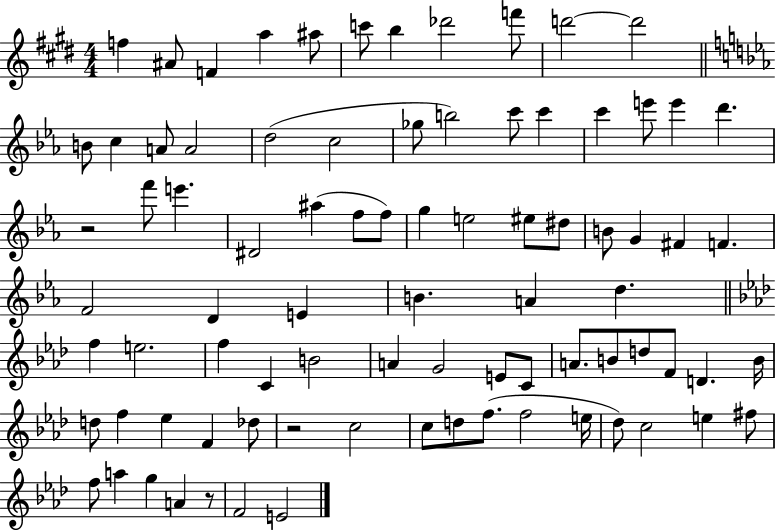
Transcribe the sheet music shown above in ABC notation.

X:1
T:
M:4/4
L:1/8
K:E
=f2 ^A =F2 =a2 ^a | =c' b2 _d'4 =f' | =d'4- =d'4 ||
K:Eb
=B c2 =A =A4 | (d4 c4 | _g =b4) c' c'2 | c'2 =e' =e'2 d'3 |
z4 f' =e'3 | ^D4 (^a2 f f) | g2 =e4 ^e ^d | =B G2 ^F2 =F3 |
F4 D2 =E2 | =B3 =A2 d3 ||
K:Ab
f2 =e6 | f2 C2 =B4 | =A2 G4 =E C | =A3/2 =B =d F =D3 =B/2 |
=d f2 e2 F2 _d | z4 c4 | c =d (f3/2 f4 =e/2 | d) c4 =e2 ^f |
f =a2 g2 =A2 z | F4 =E4 |]